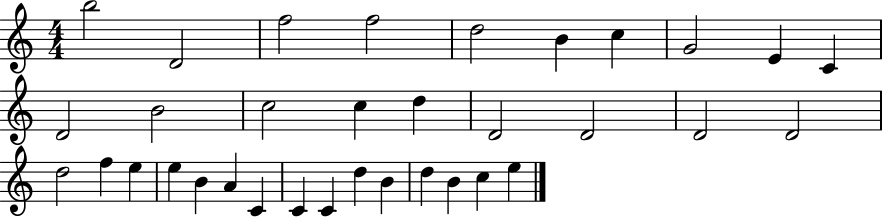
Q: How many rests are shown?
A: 0